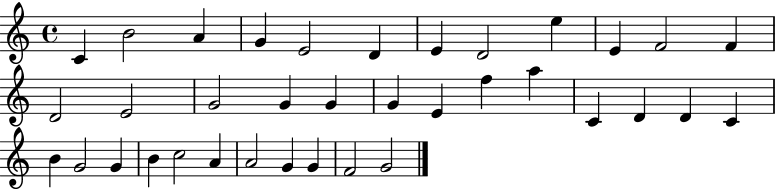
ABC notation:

X:1
T:
M:C
L:1/8
K:C
C2 B4 A2 | G2 E4 D2 | E2 D4 e2 | E2 F4 F2 |
D4 E4 | G4 G2 G2 | G2 E2 f2 a2 | C2 D2 D2 C2 |
B2 G4 G2 | B2 c4 A2 | A4 G2 G2 | F4 G4 |]